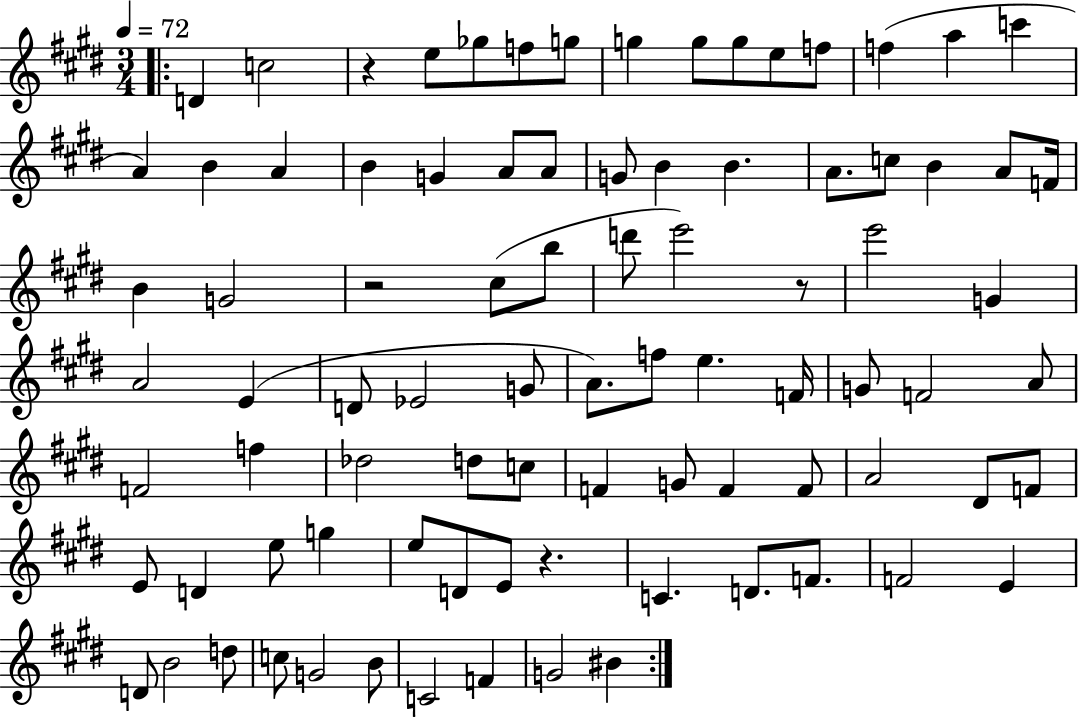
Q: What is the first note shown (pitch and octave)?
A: D4